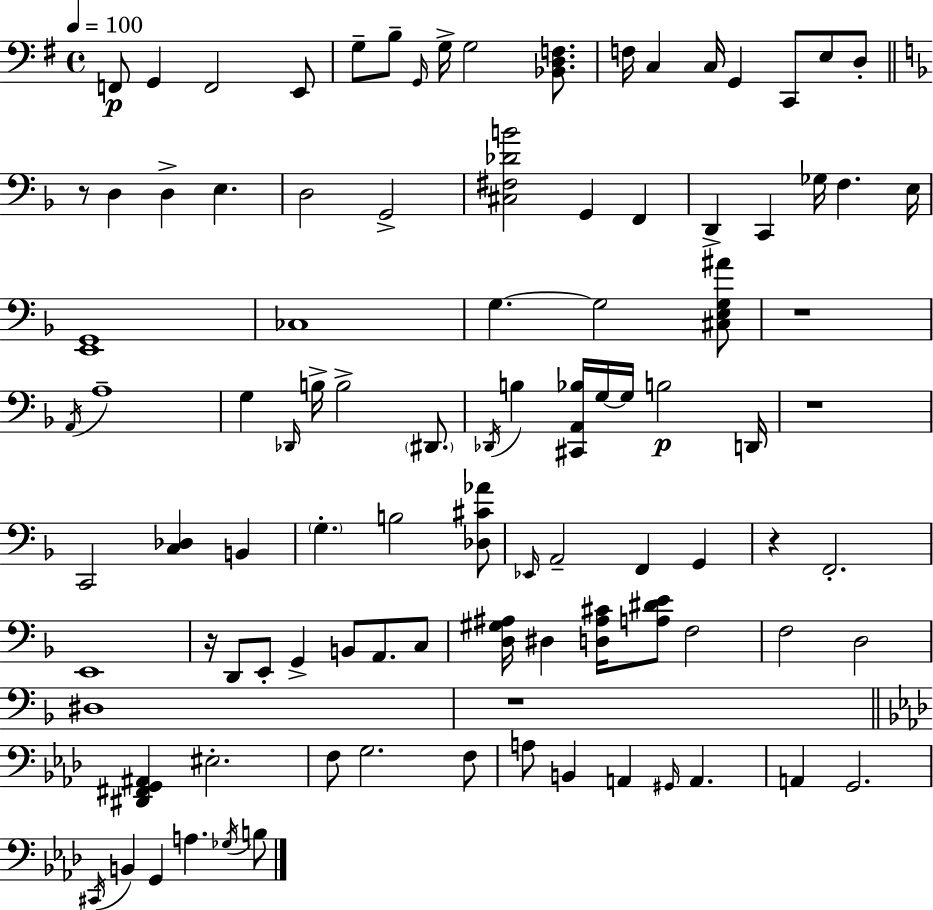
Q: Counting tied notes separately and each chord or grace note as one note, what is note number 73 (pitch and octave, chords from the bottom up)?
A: F3